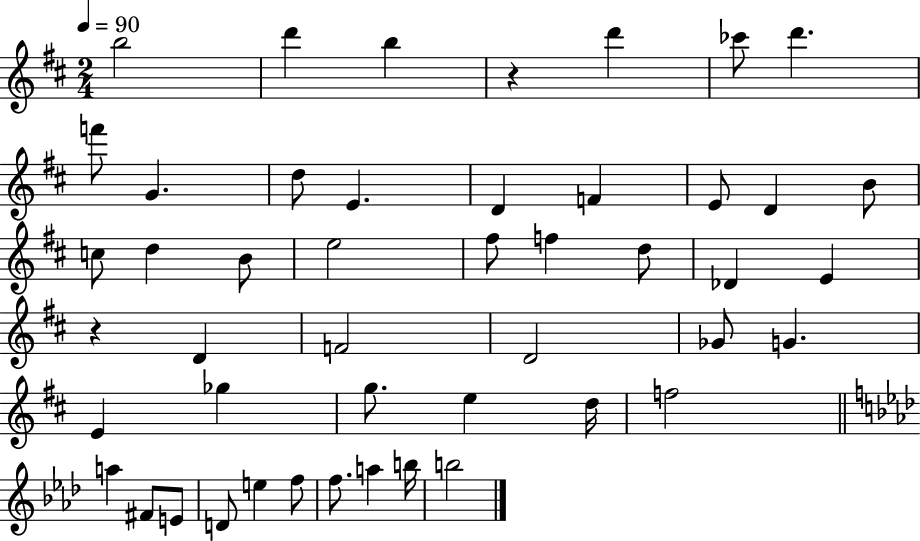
{
  \clef treble
  \numericTimeSignature
  \time 2/4
  \key d \major
  \tempo 4 = 90
  b''2 | d'''4 b''4 | r4 d'''4 | ces'''8 d'''4. | \break f'''8 g'4. | d''8 e'4. | d'4 f'4 | e'8 d'4 b'8 | \break c''8 d''4 b'8 | e''2 | fis''8 f''4 d''8 | des'4 e'4 | \break r4 d'4 | f'2 | d'2 | ges'8 g'4. | \break e'4 ges''4 | g''8. e''4 d''16 | f''2 | \bar "||" \break \key aes \major a''4 fis'8 e'8 | d'8 e''4 f''8 | f''8. a''4 b''16 | b''2 | \break \bar "|."
}